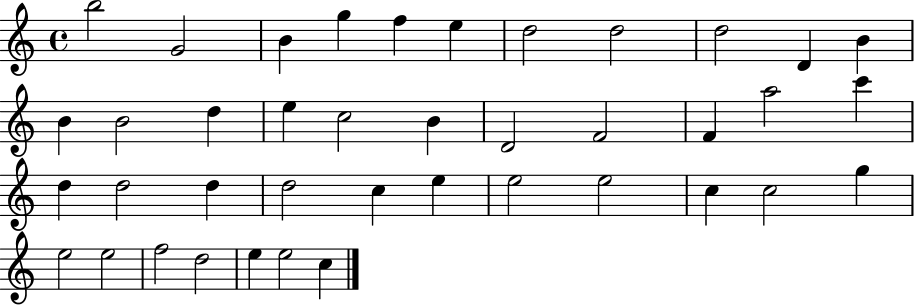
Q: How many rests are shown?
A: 0